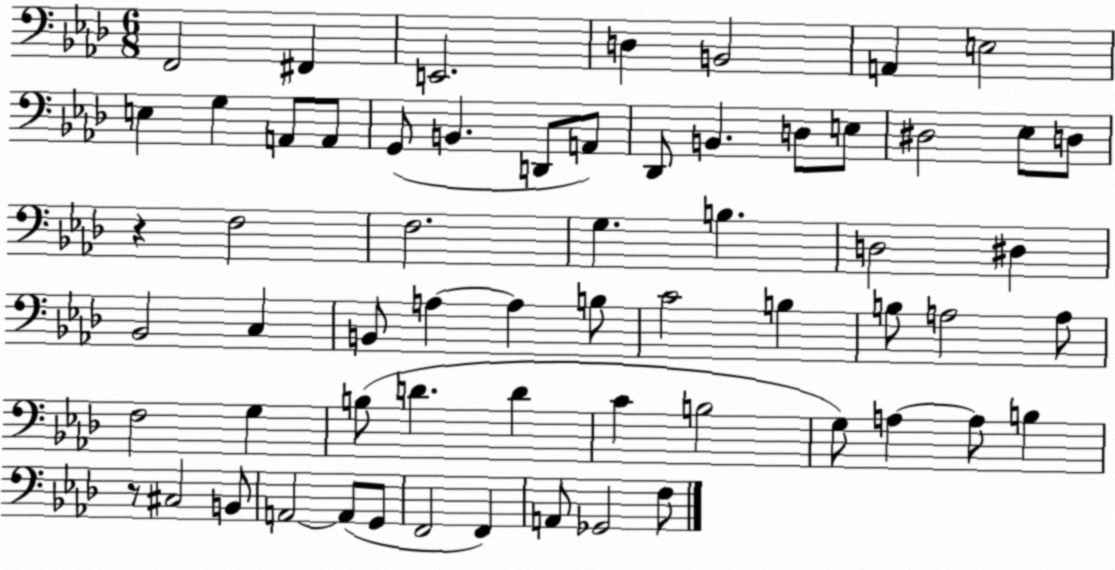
X:1
T:
M:6/8
L:1/8
K:Ab clef=bass
F,,4 ^F,,2 | =E,,6 | =D,2 =B,,4 | =A,,2 =E,4 |
=E,2 G,2 =A,, =A,, | (G,, =B,,3 =D,, =A,,) | D,, =B,,3 =D, =E, | ^D,4 E, =D, |
z2 F,4 | F,6 | G,3 =B,3 | =D,4 ^D,2 |
B,,4 C,2 | =B,, =A,2- =A,2 =B, | C4 =B,2 | =B, =A,4 =A, |
F,4 G,2 | (=B, =D3 =D2 | C2 =B,4 | G,) =A,2- =A, =B,2 |
z ^C,4 =B,, | =A,,4- (=A,, G,, | F,,4 F,,2) | =A,, _G,,4 F, |]